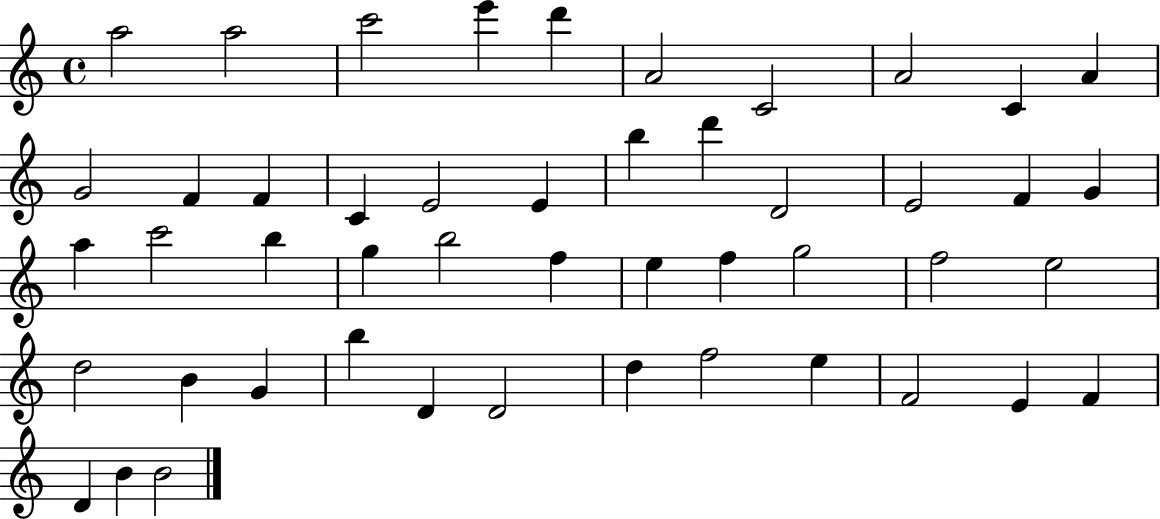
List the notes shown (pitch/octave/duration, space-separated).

A5/h A5/h C6/h E6/q D6/q A4/h C4/h A4/h C4/q A4/q G4/h F4/q F4/q C4/q E4/h E4/q B5/q D6/q D4/h E4/h F4/q G4/q A5/q C6/h B5/q G5/q B5/h F5/q E5/q F5/q G5/h F5/h E5/h D5/h B4/q G4/q B5/q D4/q D4/h D5/q F5/h E5/q F4/h E4/q F4/q D4/q B4/q B4/h